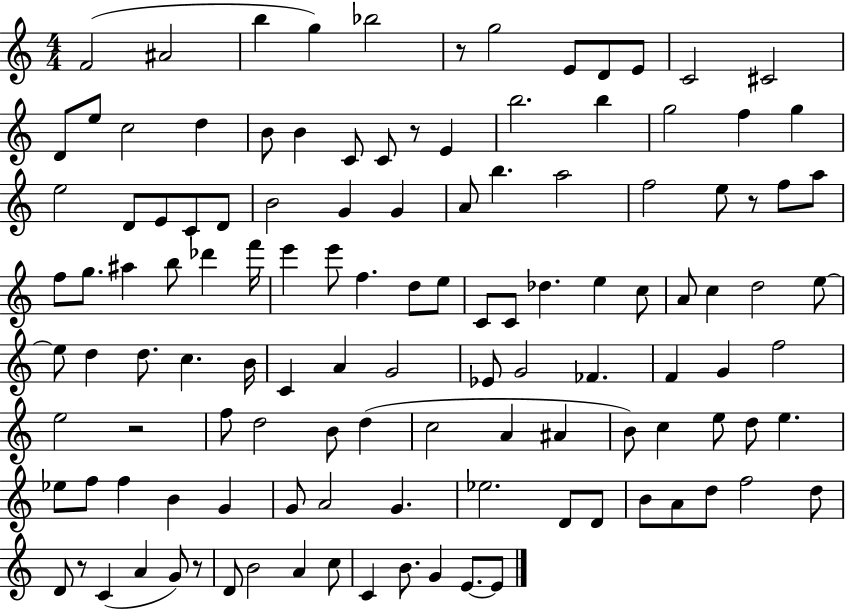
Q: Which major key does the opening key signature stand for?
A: C major